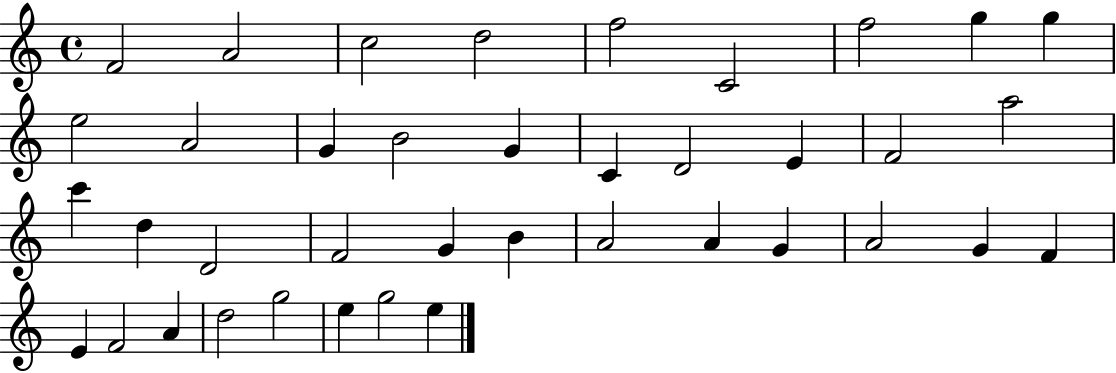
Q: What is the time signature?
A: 4/4